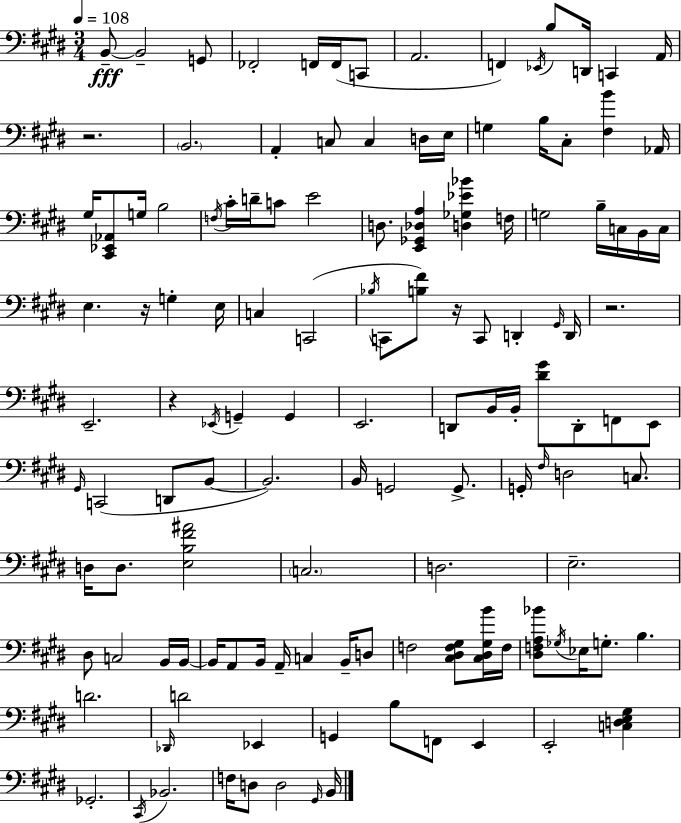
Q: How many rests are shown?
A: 5